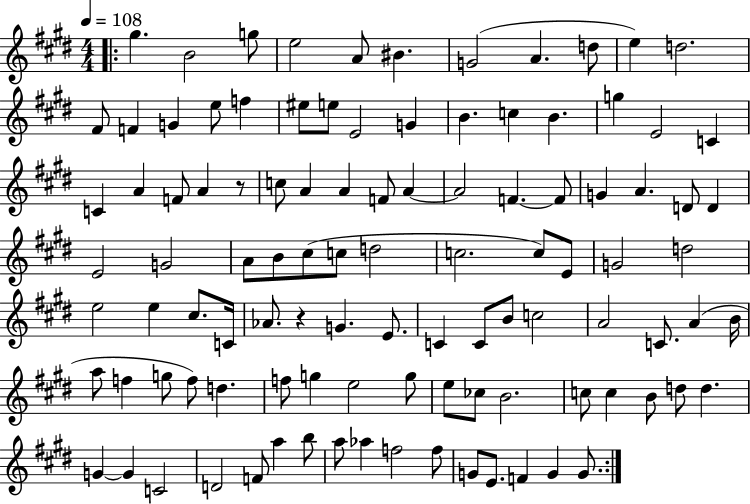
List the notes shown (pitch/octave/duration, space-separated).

G#5/q. B4/h G5/e E5/h A4/e B#4/q. G4/h A4/q. D5/e E5/q D5/h. F#4/e F4/q G4/q E5/e F5/q E#5/e E5/e E4/h G4/q B4/q. C5/q B4/q. G5/q E4/h C4/q C4/q A4/q F4/e A4/q R/e C5/e A4/q A4/q F4/e A4/q A4/h F4/q. F4/e G4/q A4/q. D4/e D4/q E4/h G4/h A4/e B4/e C#5/e C5/e D5/h C5/h. C5/e E4/e G4/h D5/h E5/h E5/q C#5/e. C4/s Ab4/e. R/q G4/q. E4/e. C4/q C4/e B4/e C5/h A4/h C4/e. A4/q B4/s A5/e F5/q G5/e F5/e D5/q. F5/e G5/q E5/h G5/e E5/e Cb5/e B4/h. C5/e C5/q B4/e D5/e D5/q. G4/q G4/q C4/h D4/h F4/e A5/q B5/e A5/e Ab5/q F5/h F5/e G4/e E4/e. F4/q G4/q G4/e.